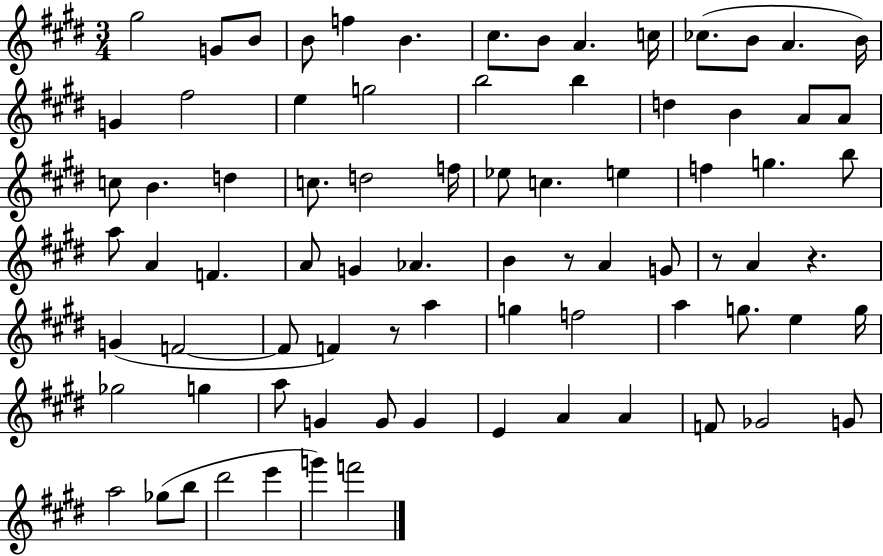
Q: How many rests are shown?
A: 4